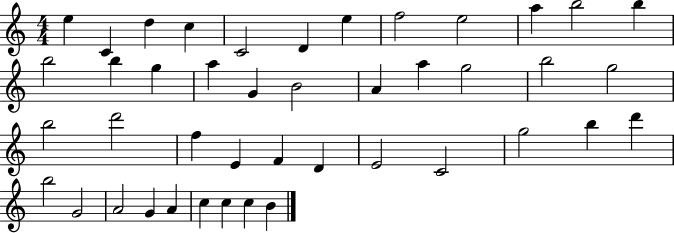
E5/q C4/q D5/q C5/q C4/h D4/q E5/q F5/h E5/h A5/q B5/h B5/q B5/h B5/q G5/q A5/q G4/q B4/h A4/q A5/q G5/h B5/h G5/h B5/h D6/h F5/q E4/q F4/q D4/q E4/h C4/h G5/h B5/q D6/q B5/h G4/h A4/h G4/q A4/q C5/q C5/q C5/q B4/q